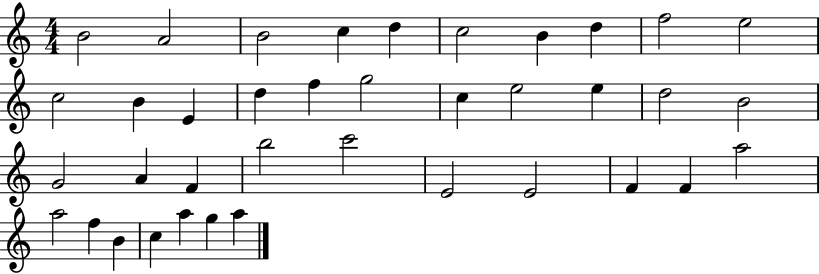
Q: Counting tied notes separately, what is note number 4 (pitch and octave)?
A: C5